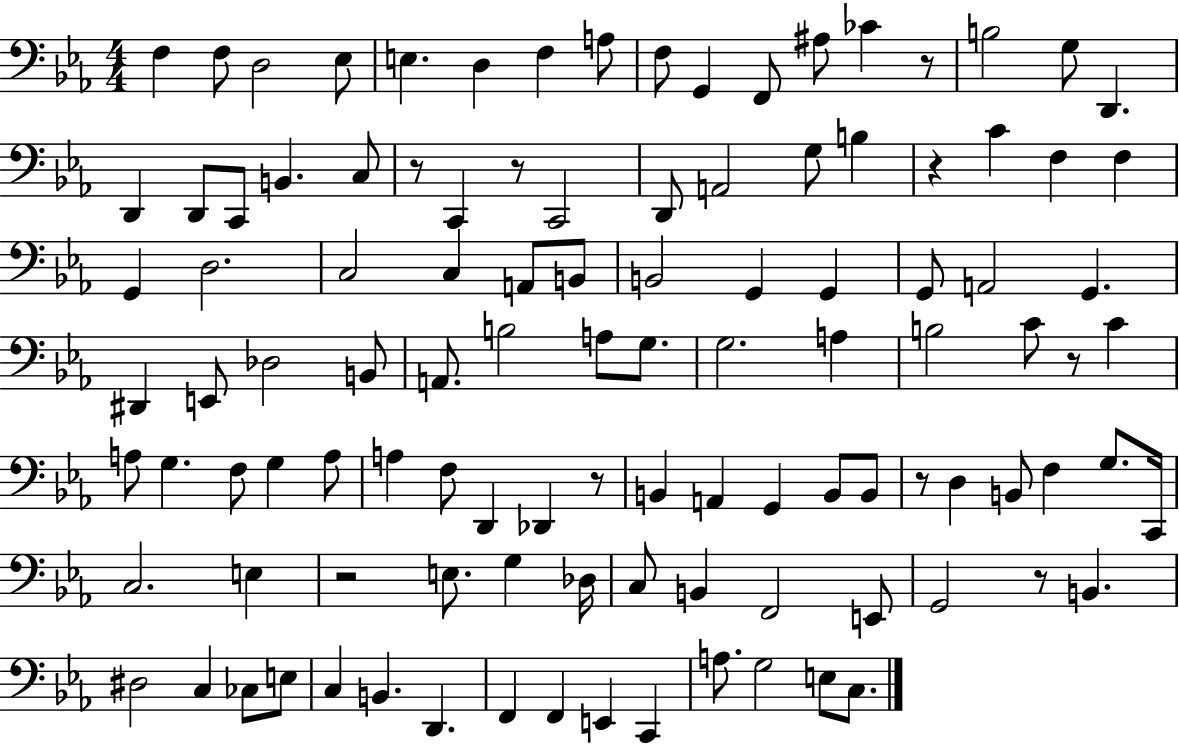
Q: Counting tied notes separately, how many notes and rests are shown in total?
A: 109